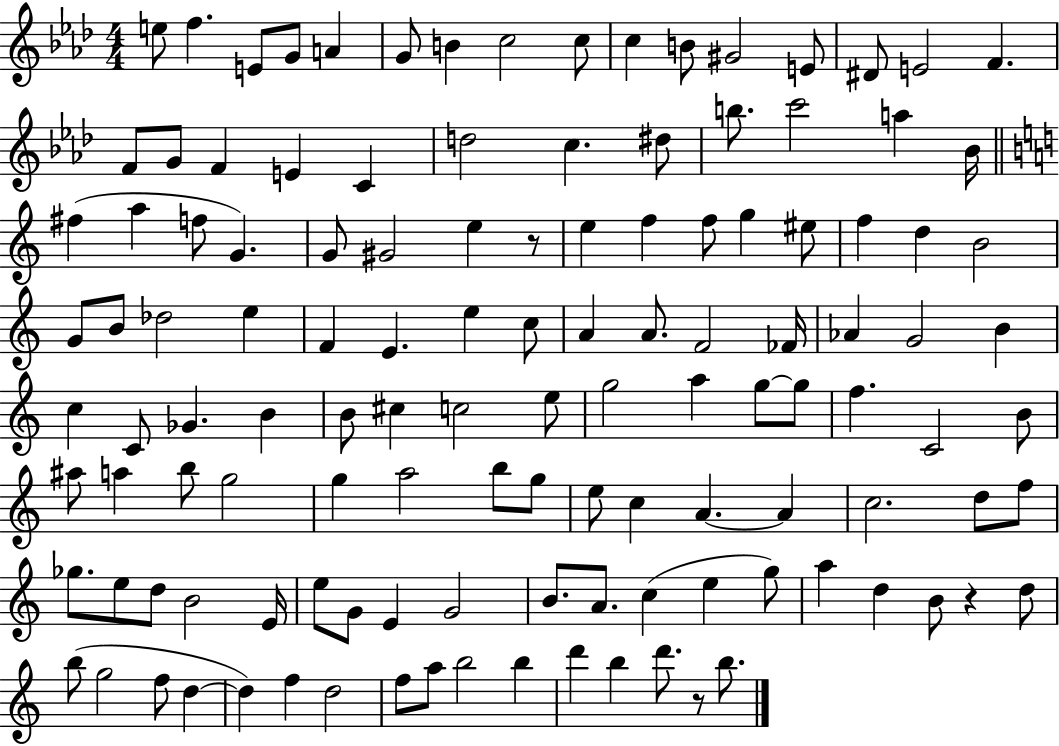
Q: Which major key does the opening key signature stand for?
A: Ab major